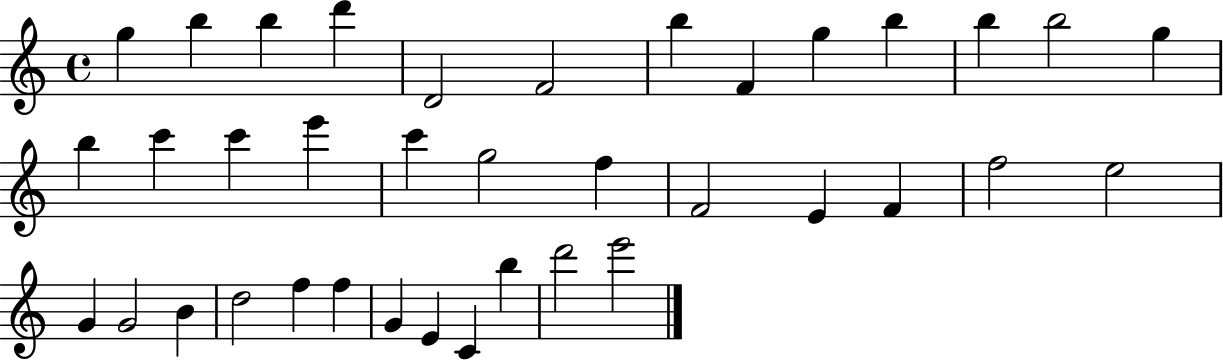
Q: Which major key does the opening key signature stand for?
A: C major